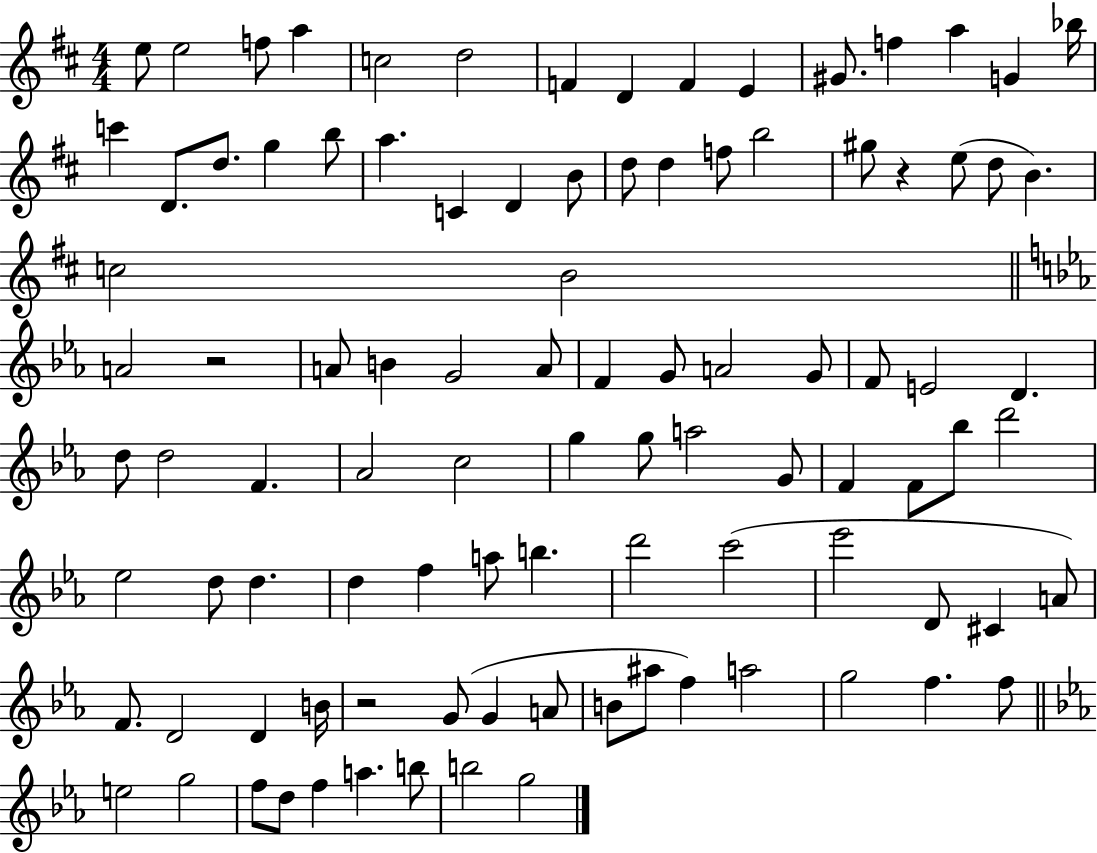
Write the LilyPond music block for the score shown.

{
  \clef treble
  \numericTimeSignature
  \time 4/4
  \key d \major
  e''8 e''2 f''8 a''4 | c''2 d''2 | f'4 d'4 f'4 e'4 | gis'8. f''4 a''4 g'4 bes''16 | \break c'''4 d'8. d''8. g''4 b''8 | a''4. c'4 d'4 b'8 | d''8 d''4 f''8 b''2 | gis''8 r4 e''8( d''8 b'4.) | \break c''2 b'2 | \bar "||" \break \key c \minor a'2 r2 | a'8 b'4 g'2 a'8 | f'4 g'8 a'2 g'8 | f'8 e'2 d'4. | \break d''8 d''2 f'4. | aes'2 c''2 | g''4 g''8 a''2 g'8 | f'4 f'8 bes''8 d'''2 | \break ees''2 d''8 d''4. | d''4 f''4 a''8 b''4. | d'''2 c'''2( | ees'''2 d'8 cis'4 a'8) | \break f'8. d'2 d'4 b'16 | r2 g'8( g'4 a'8 | b'8 ais''8 f''4) a''2 | g''2 f''4. f''8 | \break \bar "||" \break \key ees \major e''2 g''2 | f''8 d''8 f''4 a''4. b''8 | b''2 g''2 | \bar "|."
}